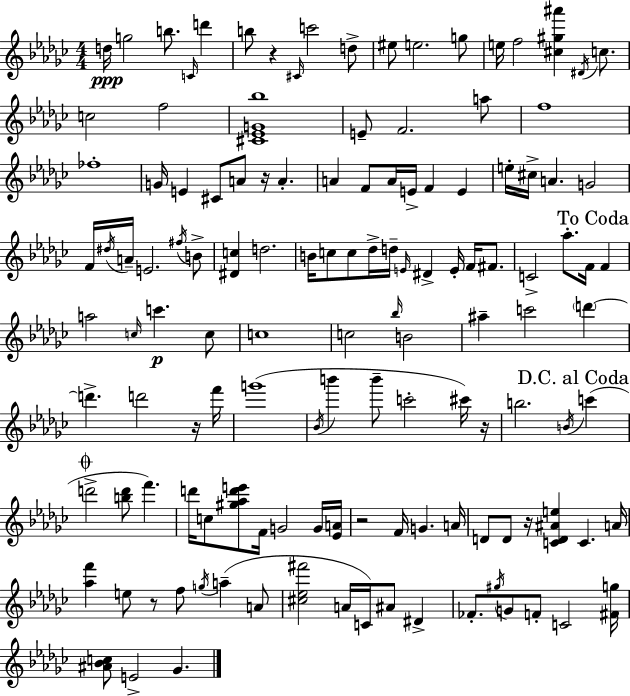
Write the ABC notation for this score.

X:1
T:
M:4/4
L:1/8
K:Ebm
!ppp!=d/2 =g4 =b3/2 {=C/2} =d'2 | =b z2 {^C/2} =c'4 !accent!=d | ^e =e6 =g | =e/2 f4 [^c^g^a']2 {/^D/2} =c3/2 |
=c4 f4 | [^CE=Gb]8 | !tenuto!=E F6 =a | f8 |
._f8 | =G/2 =E2 ^C =A z/2 .=A3 | =A2 F =A/2 !accent!=E/2 F2 =E2 | .=e/2 !accent!^c/2 =A3 =G4 |
F/2 {/^d/2} !tenuto!=A/2 =E6 {/^f/2} !accent!=B | [^D=c]2 =d6 | =B/2 =c =c !accent!d/2 !tenuto!=d/2 {=E/2} !accent!^D2 .=E/2 F/2 ^F3/2 | !accent!=C4 .a3/2 F/2 F2 "^To Coda"|
=a4 {=c/2} !p!=c'3 =c | =c8 | =c4 {b/2} =B4 | !tenuto!^a2 =c'4 =d'2- |
!accent!=d'3 =d'4 z/2 f'/2 | (=g'8 | {/B/2} =b'2 !tenuto!=b' .=c'4 ^c'/2) z/2 | =b6 {/=B/2} (=c'2 "^D.C. al Coda"|
!coda!!accent!=d'4 [=b=d'] f'3) | =d'/2 =c [^ga=d'=e'] F/2 =G4 =G/2 [_E=A]/2 | z4 F/2 =G3 =A/2 | =D =D z/2 [=C=D^A=e]2 =C3 =A/2 |
[af']2 =e z f {/=g/2} (!tenuto!=a2 =A | [^ce^f']4 =A/2 =C/2) ^A !accent!^D2 | ._F3/2 {/^g/2} =G .=F =C4 [^F=g]/2 | [^AB=c] !accent!=E4 G3 |]